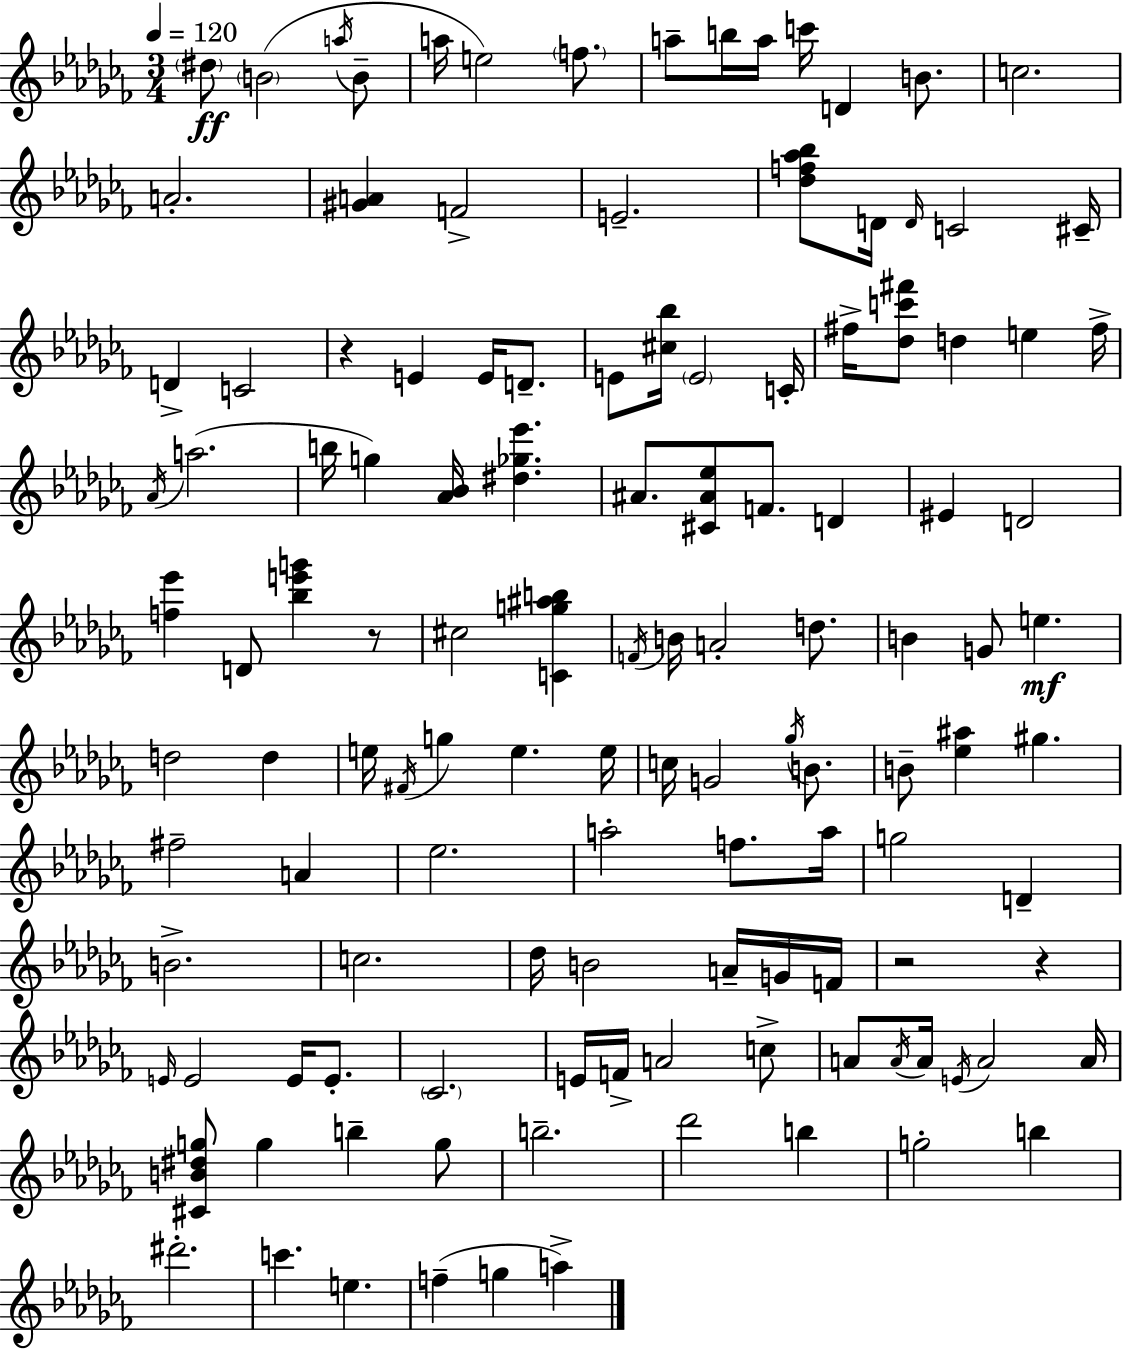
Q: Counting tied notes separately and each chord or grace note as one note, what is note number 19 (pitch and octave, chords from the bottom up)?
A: [Db5,F5,Ab5,Bb5]